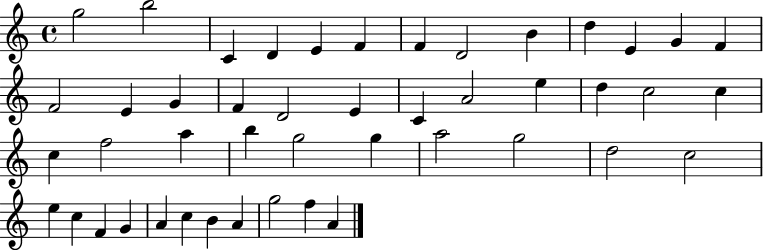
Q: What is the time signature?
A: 4/4